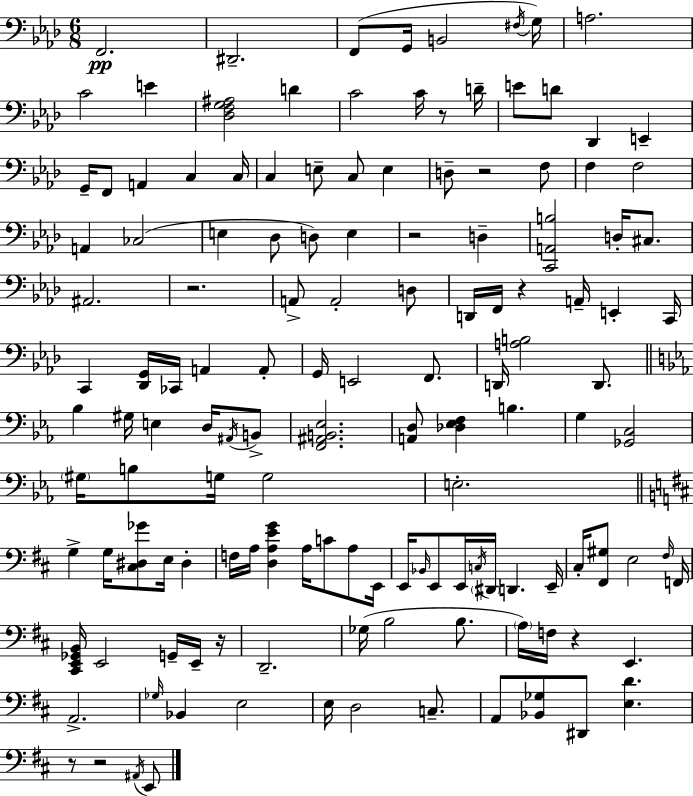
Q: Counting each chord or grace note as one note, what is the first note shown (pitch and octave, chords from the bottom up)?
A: F2